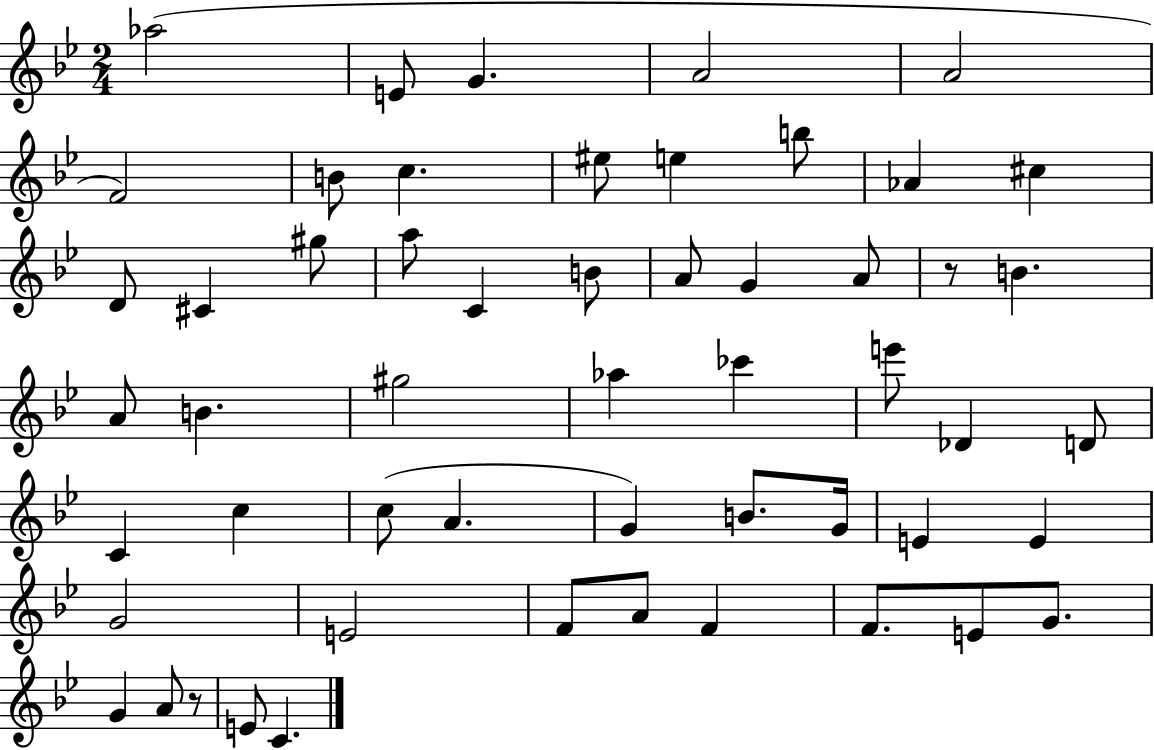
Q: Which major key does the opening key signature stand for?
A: Bb major